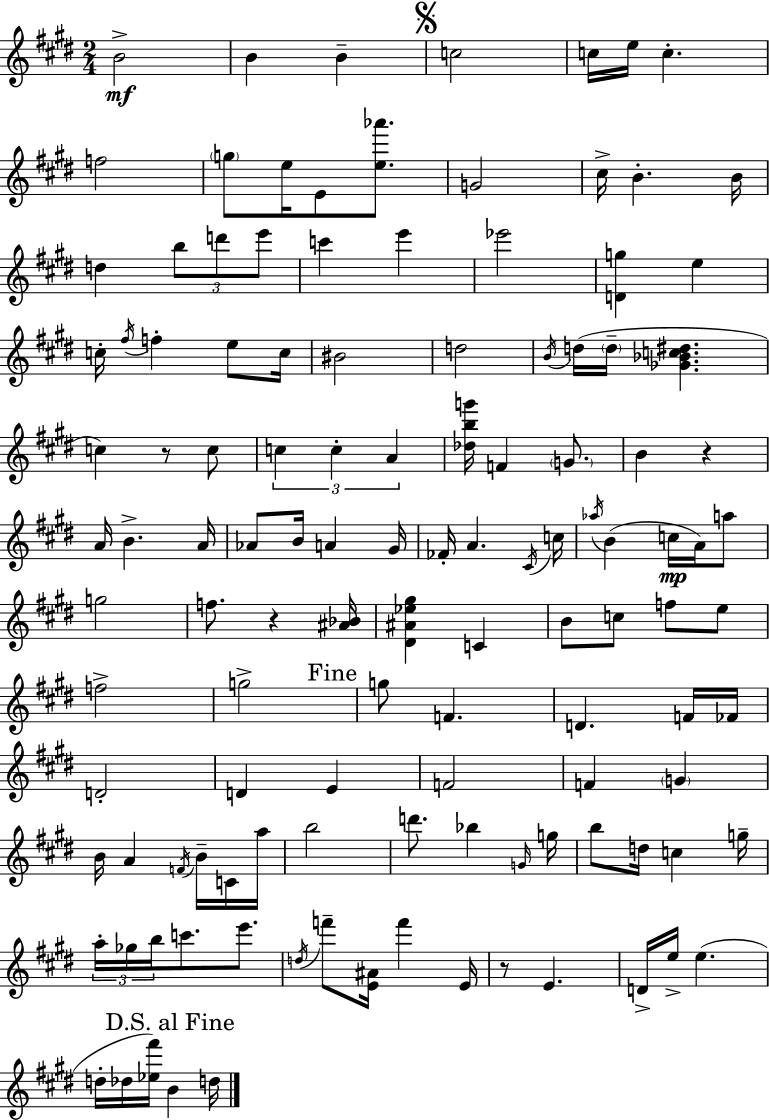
X:1
T:
M:2/4
L:1/8
K:E
!mf!!accent!B4 | B2 !tenuto!B2 !segno!| =c4 | =c/2 e/2 .=c3 |
=f4 | =g e/2 E [e_a']3/2 | =G4 | !accent!c/2 .B3 B/2 |
=d2 (3b =d' e' | =c'2 e'2 | _e'4 | [=D=g]2 e2 |
.=c/2 {/f/2} .=f2 e =c/2 | ^B4 | =d4 | {/B/2} (=d/2 !tenuto!=d/2 [_G_B=c^d]3 |
=c2) z =c | (3=c2 .=c2 A2 | [_db=g']/2 =F2 =G3/2 | B2 z2 |
A/2 !accent!B3 A/2 | _A B/2 =A2 G/2 | ._F/2 A3 {/C/2} =c/2 | {/_a/2} (B2 !mp!=c/2 =A/2) =a |
=g4 | =f3/2 z2 [^A_B]/2 | [D^A_eg]2 =C2 | B =c =f e |
!accent!=f4 | !accent!=g4 "^Fine"| =g =F3 | =D3 =F/2 _F/2 |
.=D4 | =D2 E2 | =F4 | =F2 =G2 |
B/2 A2 {/=F/2} !tenuto!B/2 =C/2 a/2 | b4 | =d'3/2 _b2 {=G/2} =g/2 | b =d/2 =c2 !tenuto!=g/2 |
(3.a/2 _g/2 b/2 =c'3/2 e'3/2 | {/=d/2} !tenuto!=f' [E^A]/2 =f'2 E/2 | z E3 | !accent!=D/2 !accent!e/2 (e3 |
.=d/2 _d/2 [_ef']/2) B2 =d/2 "^D.S. al Fine"|]